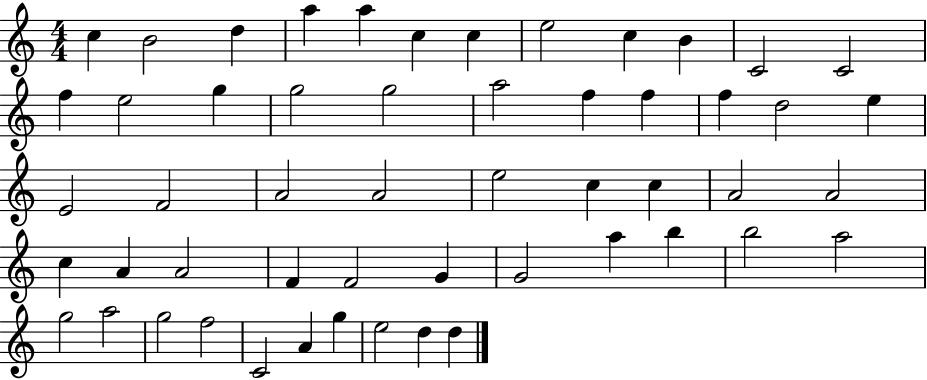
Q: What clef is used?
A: treble